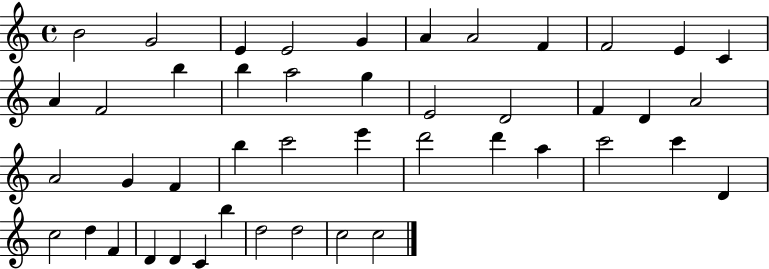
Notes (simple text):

B4/h G4/h E4/q E4/h G4/q A4/q A4/h F4/q F4/h E4/q C4/q A4/q F4/h B5/q B5/q A5/h G5/q E4/h D4/h F4/q D4/q A4/h A4/h G4/q F4/q B5/q C6/h E6/q D6/h D6/q A5/q C6/h C6/q D4/q C5/h D5/q F4/q D4/q D4/q C4/q B5/q D5/h D5/h C5/h C5/h